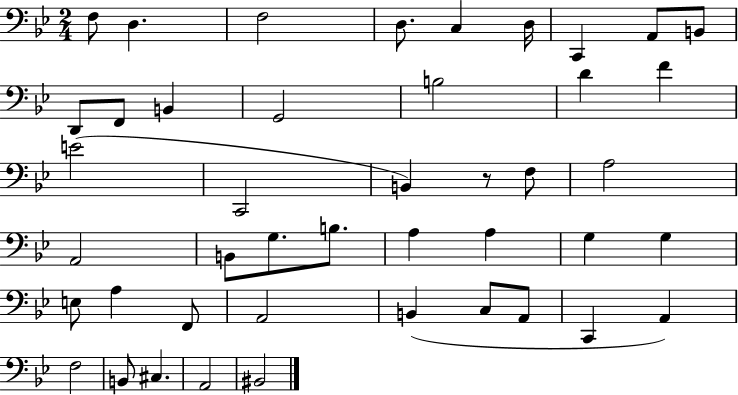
X:1
T:
M:2/4
L:1/8
K:Bb clef=bass
F, D,3 | F,4 | D,3/2 C,2 D,/2 | C,,2 A,, =B,, |
D,, F,, =B,,2 | G,,4 | =B,4 | D2 F2 |
(=E4 | C,,4 | =B,,2) z F, | A,4 |
A,,4 | =B,, G,3/2 =B,3/2 | A,2 A,2 | G,2 G,2 |
=E, A,2 F,, | A,,4 | (=B,,2 C, A,, | C,,2 A,,2) |
F,4 | =B,, ^C,3 | A,,4 | ^B,,4 |]